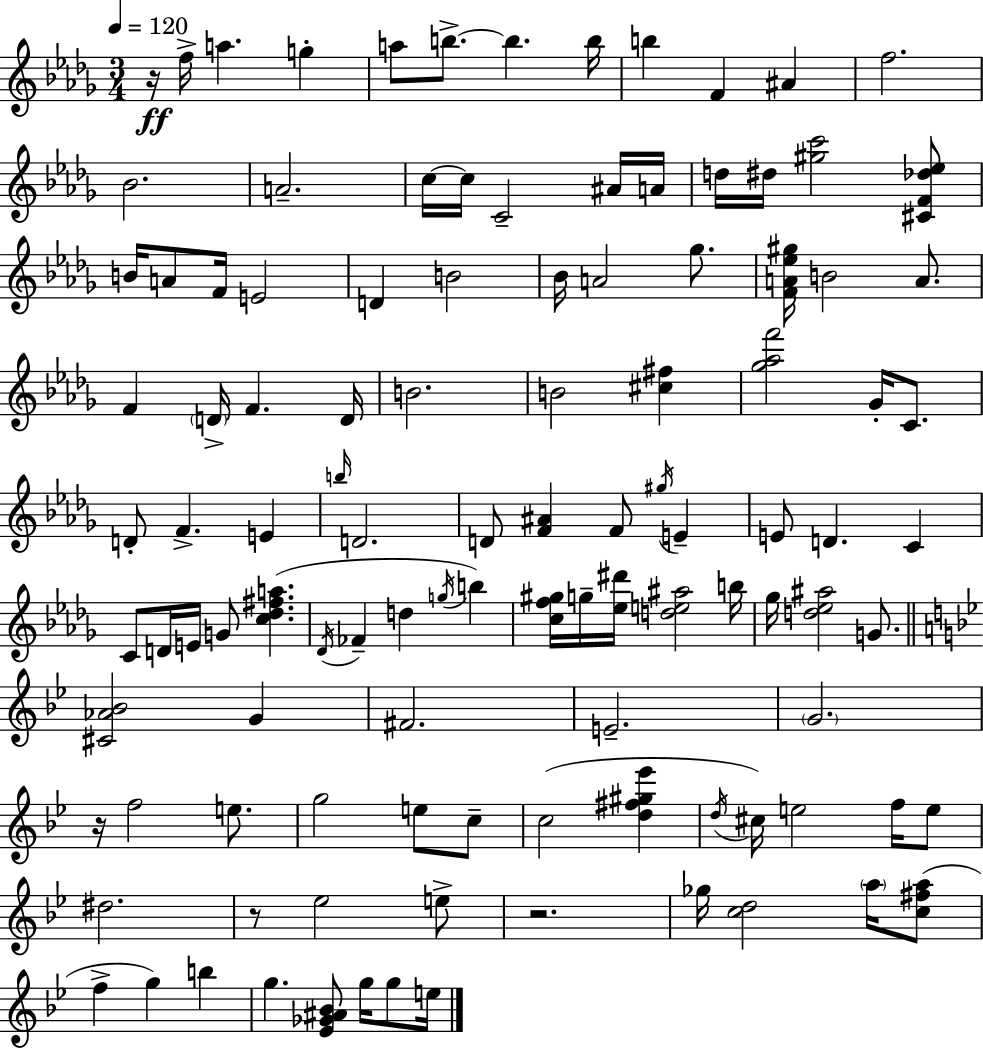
R/s F5/s A5/q. G5/q A5/e B5/e. B5/q. B5/s B5/q F4/q A#4/q F5/h. Bb4/h. A4/h. C5/s C5/s C4/h A#4/s A4/s D5/s D#5/s [G#5,C6]/h [C#4,F4,Db5,Eb5]/e B4/s A4/e F4/s E4/h D4/q B4/h Bb4/s A4/h Gb5/e. [F4,A4,Eb5,G#5]/s B4/h A4/e. F4/q D4/s F4/q. D4/s B4/h. B4/h [C#5,F#5]/q [Gb5,Ab5,F6]/h Gb4/s C4/e. D4/e F4/q. E4/q {B5/s} D4/h. D4/e [F4,A#4]/q F4/e {G#5/s} E4/q E4/e D4/q. C4/q C4/e D4/s E4/s G4/e [C5,Db5,F#5,A5]/q. {Db4/s} Fb4/q D5/q {G5/s} B5/q [C5,F5,G#5]/s G5/s [Eb5,D#6]/s [D5,E5,A#5]/h B5/s Gb5/s [D5,Eb5,A#5]/h G4/e. [C#4,Ab4,Bb4]/h G4/q F#4/h. E4/h. G4/h. R/s F5/h E5/e. G5/h E5/e C5/e C5/h [D5,F#5,G#5,Eb6]/q {D5/s} C#5/s E5/h F5/s E5/e D#5/h. R/e Eb5/h E5/e R/h. Gb5/s [C5,D5]/h A5/s [C5,F#5,A5]/e F5/q G5/q B5/q G5/q. [Eb4,Gb4,A#4,Bb4]/e G5/s G5/e E5/s